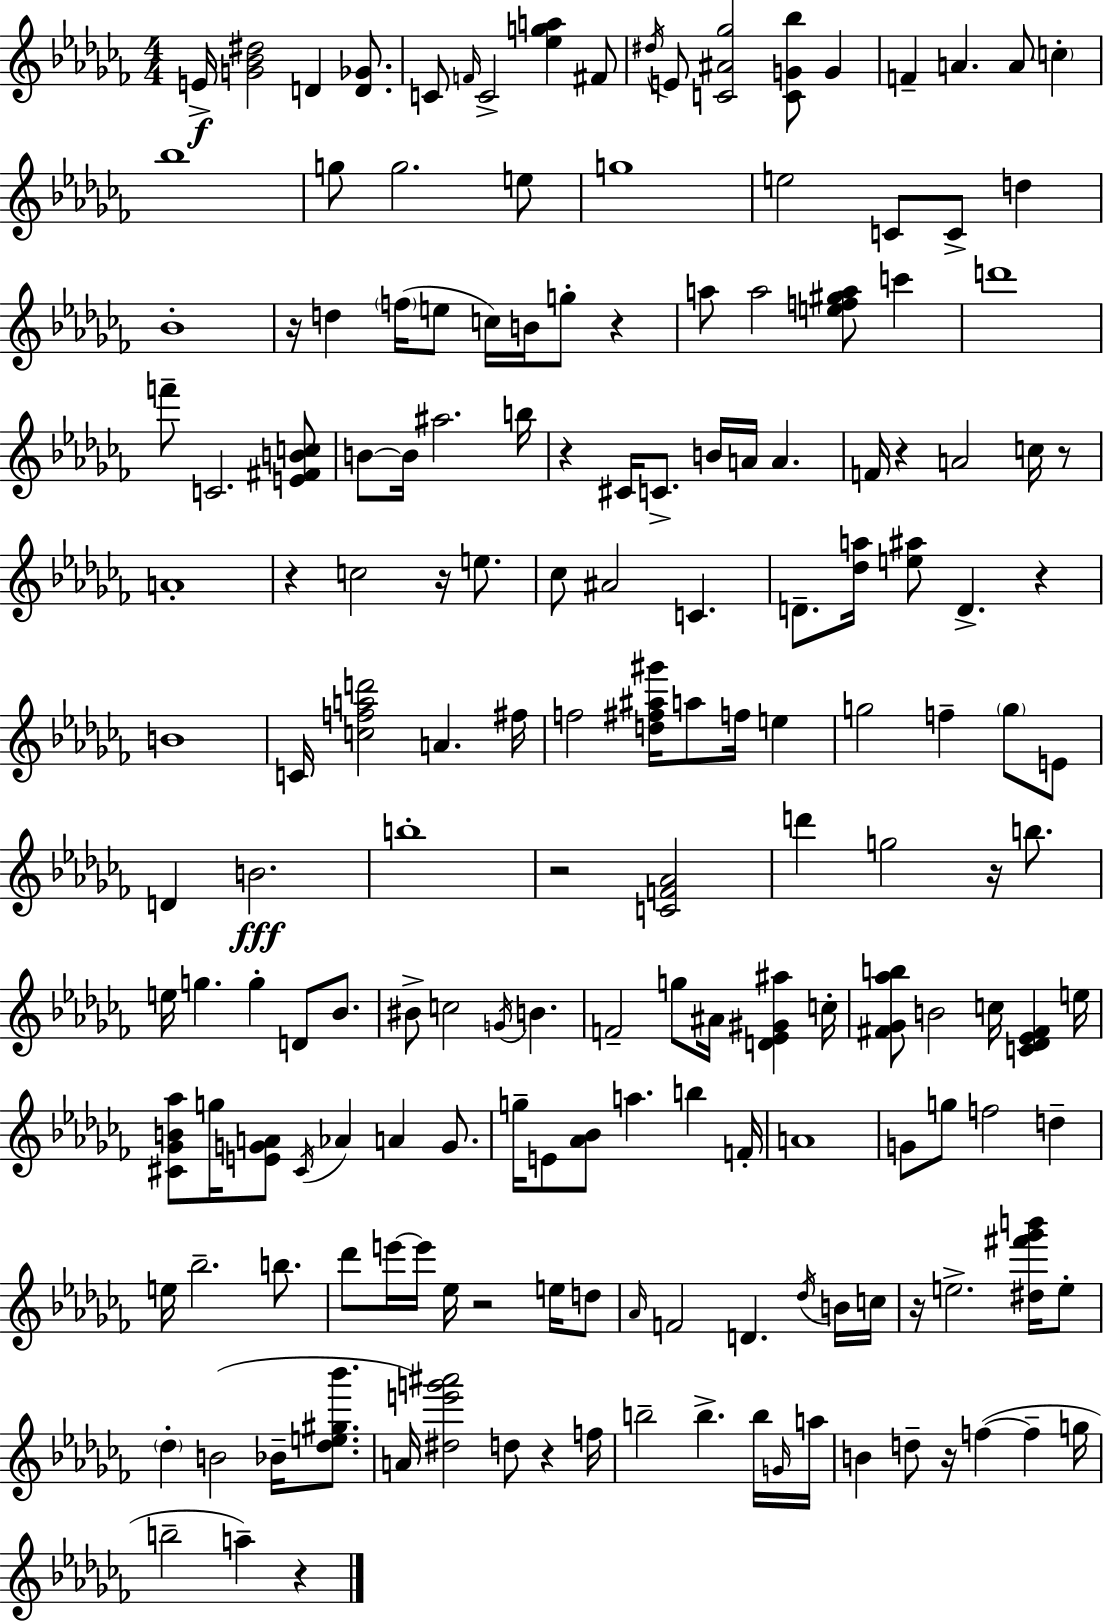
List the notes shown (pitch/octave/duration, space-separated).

E4/s [G4,Bb4,D#5]/h D4/q [D4,Gb4]/e. C4/e {F4/s} C4/h [Eb5,G5,A5]/q F#4/e {D#5/s} E4/e [C4,A#4,Gb5]/h [C4,G4,Bb5]/e G4/q F4/q A4/q. A4/e C5/q Bb5/w G5/e G5/h. E5/e G5/w E5/h C4/e C4/e D5/q Bb4/w R/s D5/q F5/s E5/e C5/s B4/s G5/e R/q A5/e A5/h [E5,F5,G#5,A5]/e C6/q D6/w F6/e C4/h. [E4,F#4,B4,C5]/e B4/e B4/s A#5/h. B5/s R/q C#4/s C4/e. B4/s A4/s A4/q. F4/s R/q A4/h C5/s R/e A4/w R/q C5/h R/s E5/e. Cb5/e A#4/h C4/q. D4/e. [Db5,A5]/s [E5,A#5]/e D4/q. R/q B4/w C4/s [C5,F5,A5,D6]/h A4/q. F#5/s F5/h [D5,F#5,A#5,G#6]/s A5/e F5/s E5/q G5/h F5/q G5/e E4/e D4/q B4/h. B5/w R/h [C4,F4,Ab4]/h D6/q G5/h R/s B5/e. E5/s G5/q. G5/q D4/e Bb4/e. B#4/e C5/h {G4/s} B4/q. F4/h G5/e A#4/s [D4,Eb4,G#4,A#5]/q C5/s [F#4,Gb4,Ab5,B5]/e B4/h C5/s [C4,Db4,Eb4,F#4]/q E5/s [C#4,Gb4,B4,Ab5]/e G5/s [E4,G4,A4]/e {C#4/s} Ab4/q A4/q G4/e. G5/s E4/e [Ab4,Bb4]/e A5/q. B5/q F4/s A4/w G4/e G5/e F5/h D5/q E5/s Bb5/h. B5/e. Db6/e E6/s E6/s Eb5/s R/h E5/s D5/e {Ab4/s} F4/h D4/q. {Db5/s} B4/s C5/s R/s E5/h. [D#5,F#6,Gb6,B6]/s E5/e Db5/q B4/h Bb4/s [Db5,E5,G#5,Bb6]/e. A4/s [D#5,E6,G6,A#6]/h D5/e R/q F5/s B5/h B5/q. B5/s {G4/s} A5/s B4/q D5/e R/s F5/q F5/q G5/s B5/h A5/q R/q